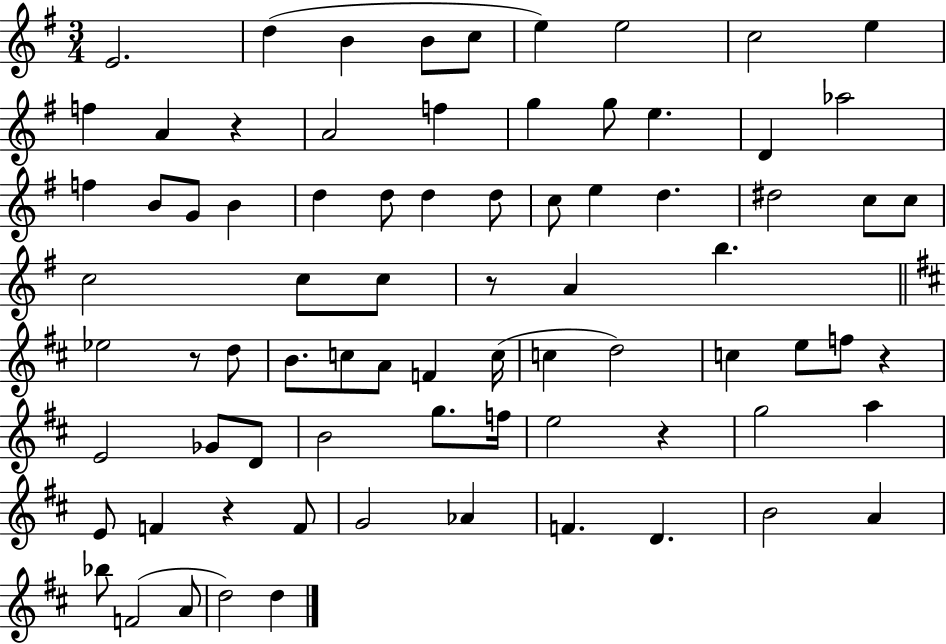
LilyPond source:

{
  \clef treble
  \numericTimeSignature
  \time 3/4
  \key g \major
  e'2. | d''4( b'4 b'8 c''8 | e''4) e''2 | c''2 e''4 | \break f''4 a'4 r4 | a'2 f''4 | g''4 g''8 e''4. | d'4 aes''2 | \break f''4 b'8 g'8 b'4 | d''4 d''8 d''4 d''8 | c''8 e''4 d''4. | dis''2 c''8 c''8 | \break c''2 c''8 c''8 | r8 a'4 b''4. | \bar "||" \break \key d \major ees''2 r8 d''8 | b'8. c''8 a'8 f'4 c''16( | c''4 d''2) | c''4 e''8 f''8 r4 | \break e'2 ges'8 d'8 | b'2 g''8. f''16 | e''2 r4 | g''2 a''4 | \break e'8 f'4 r4 f'8 | g'2 aes'4 | f'4. d'4. | b'2 a'4 | \break bes''8 f'2( a'8 | d''2) d''4 | \bar "|."
}